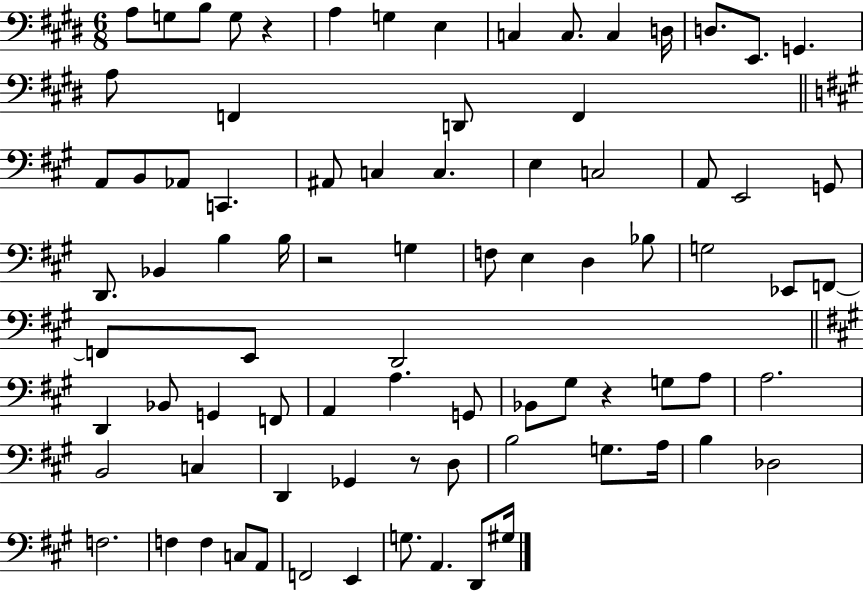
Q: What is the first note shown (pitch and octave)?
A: A3